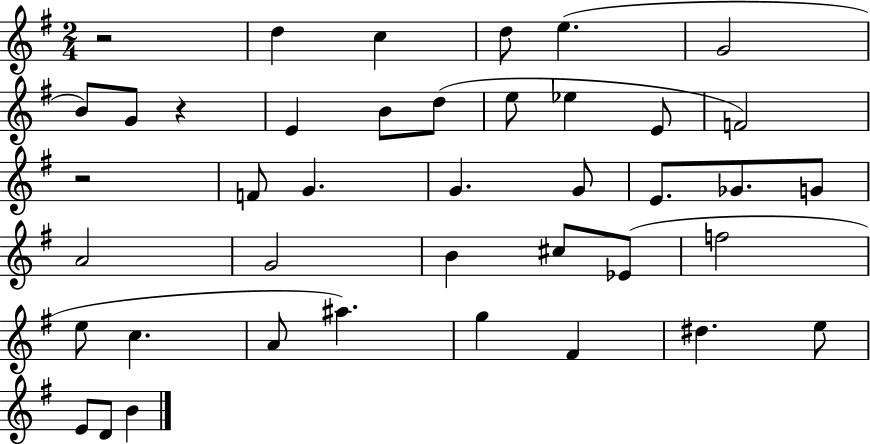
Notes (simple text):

R/h D5/q C5/q D5/e E5/q. G4/h B4/e G4/e R/q E4/q B4/e D5/e E5/e Eb5/q E4/e F4/h R/h F4/e G4/q. G4/q. G4/e E4/e. Gb4/e. G4/e A4/h G4/h B4/q C#5/e Eb4/e F5/h E5/e C5/q. A4/e A#5/q. G5/q F#4/q D#5/q. E5/e E4/e D4/e B4/q